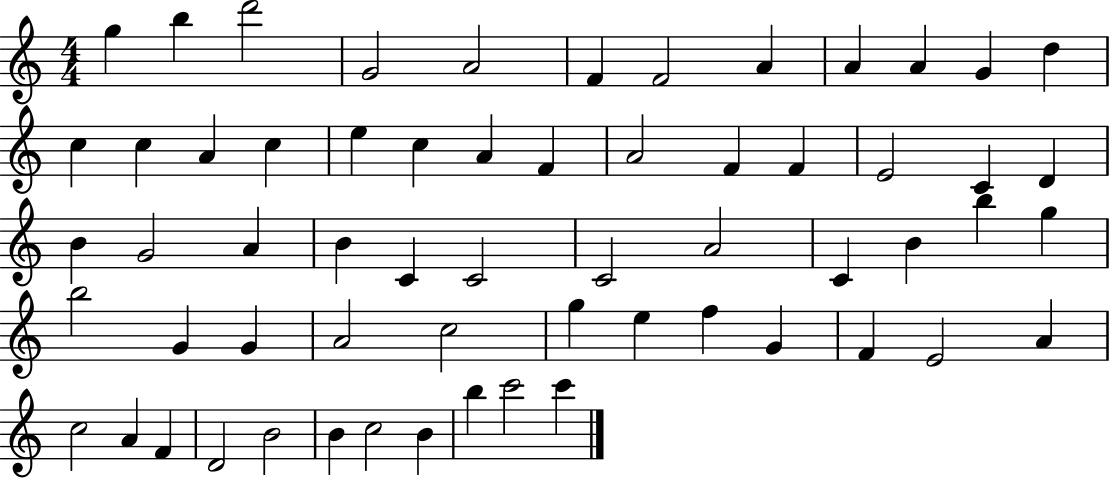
{
  \clef treble
  \numericTimeSignature
  \time 4/4
  \key c \major
  g''4 b''4 d'''2 | g'2 a'2 | f'4 f'2 a'4 | a'4 a'4 g'4 d''4 | \break c''4 c''4 a'4 c''4 | e''4 c''4 a'4 f'4 | a'2 f'4 f'4 | e'2 c'4 d'4 | \break b'4 g'2 a'4 | b'4 c'4 c'2 | c'2 a'2 | c'4 b'4 b''4 g''4 | \break b''2 g'4 g'4 | a'2 c''2 | g''4 e''4 f''4 g'4 | f'4 e'2 a'4 | \break c''2 a'4 f'4 | d'2 b'2 | b'4 c''2 b'4 | b''4 c'''2 c'''4 | \break \bar "|."
}